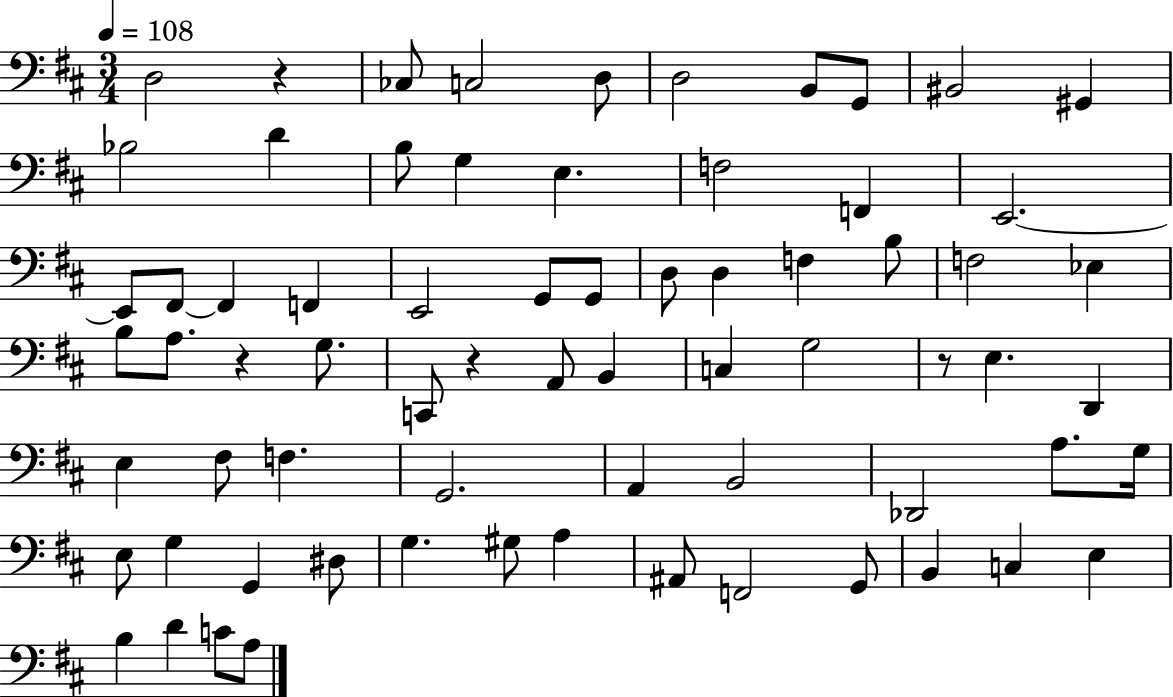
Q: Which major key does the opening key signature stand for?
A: D major